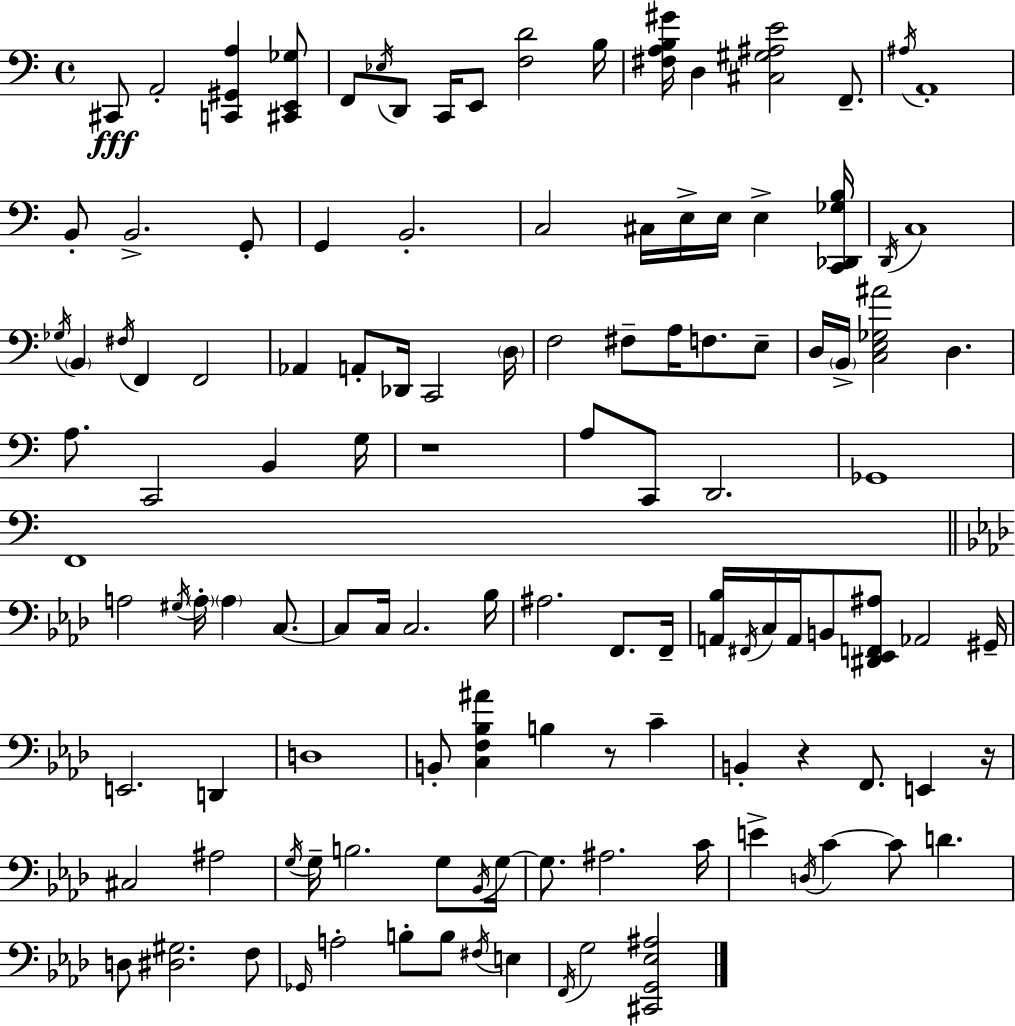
{
  \clef bass
  \time 4/4
  \defaultTimeSignature
  \key c \major
  cis,8\fff a,2-. <c, gis, a>4 <cis, e, ges>8 | f,8 \acciaccatura { ees16 } d,8 c,16 e,8 <f d'>2 b16 | <fis a b gis'>16 d4 <cis gis ais e'>2 f,8.-- | \acciaccatura { ais16 } a,1-. | \break b,8-. b,2.-> g,8-. | g,4 b,2.-. | c2 cis16 e16-> e16 e4-> <c, des, ges b>16 | \acciaccatura { d,16 } c1 | \break \acciaccatura { ges16 } \parenthesize b,4 \acciaccatura { fis16 } f,4 f,2 | aes,4 a,8-. des,16 c,2 \parenthesize d16 | f2 fis8-- a16 f8. e8-- | d16 \parenthesize b,16-> <c e ges ais'>2 d4. | \break a8. c,2 b,4 g16 | r1 | a8 c,8 d,2. | ges,1 | \break f,1 | \bar "||" \break \key aes \major a2 \acciaccatura { gis16 } \parenthesize a16-. \parenthesize a4 c8.~ | c8 c16 c2. bes16 | ais2. f,8. f,16-- | <a, bes>16 \acciaccatura { fis,16 } c16 a,16 b,8 <dis, ees, f, ais>8 aes,2 gis,16-- | \break e,2. d,4 | d1 | b,8-. <c f bes ais'>4 b4 r8 c'4-- | b,4-. r4 f,8. e,4 r16 | \break cis2 ais2 | \acciaccatura { g16 } g16-- b2. g8 \acciaccatura { bes,16 } g16~ | g8. ais2. c'16 | e'4-> \acciaccatura { d16 } c'4~ c'8 d'4. | \break d8 <dis gis>2. f8 | \grace { ges,16 } a2-. b8-. b8 \acciaccatura { fis16 } e4 | \acciaccatura { f,16 } g2 <cis, g, ees ais>2 | \bar "|."
}